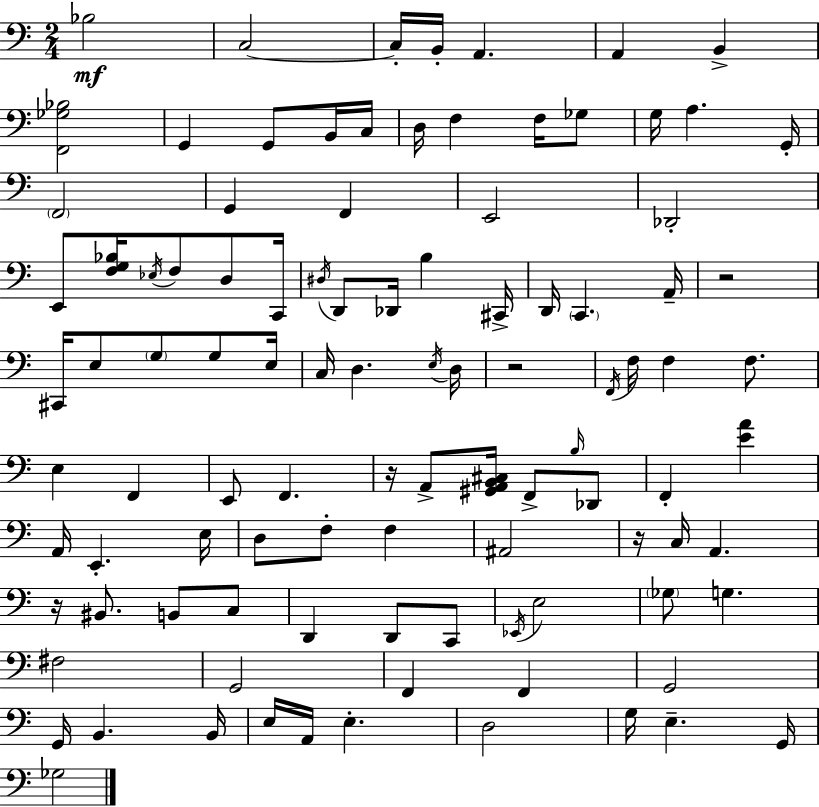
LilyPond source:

{
  \clef bass
  \numericTimeSignature
  \time 2/4
  \key a \minor
  bes2\mf | c2~ | c16-. b,16-. a,4. | a,4 b,4-> | \break <f, ges bes>2 | g,4 g,8 b,16 c16 | d16 f4 f16 ges8 | g16 a4. g,16-. | \break \parenthesize f,2 | g,4 f,4 | e,2 | des,2-. | \break e,8 <f g bes>16 \acciaccatura { ees16 } f8 d8 c,16 | \acciaccatura { dis16 } d,8 des,16 b4 cis,16-> | d,16 \parenthesize c,4. a,16-- | r2 | \break cis,16 e8 \parenthesize g8 g8 e16 | c16 d4. \acciaccatura { e16 } d16 | r2 | \acciaccatura { f,16 } f16 f4 f8. | \break e4 f,4 | e,8 f,4. | r16 a,8-> <gis, a, b, cis>16 f,8-> \grace { b16 } des,8 | f,4-. <e' a'>4 | \break a,16 e,4.-. e16 | d8 f8-. f4 | ais,2 | r16 c16 a,4. | \break r16 bis,8. b,8 c8 | d,4 d,8 c,8 | \acciaccatura { ees,16 } e2 | \parenthesize ges8 g4. | \break fis2 | g,2 | f,4 f,4 | g,2 | \break g,16 b,4. b,16 | e16 a,16 e4.-. | d2 | g16 e4.-- g,16 | \break ges2 | \bar "|."
}